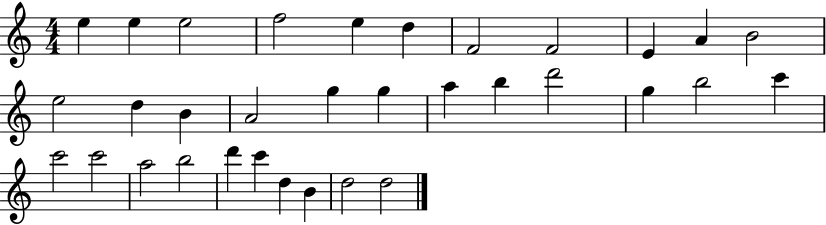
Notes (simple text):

E5/q E5/q E5/h F5/h E5/q D5/q F4/h F4/h E4/q A4/q B4/h E5/h D5/q B4/q A4/h G5/q G5/q A5/q B5/q D6/h G5/q B5/h C6/q C6/h C6/h A5/h B5/h D6/q C6/q D5/q B4/q D5/h D5/h